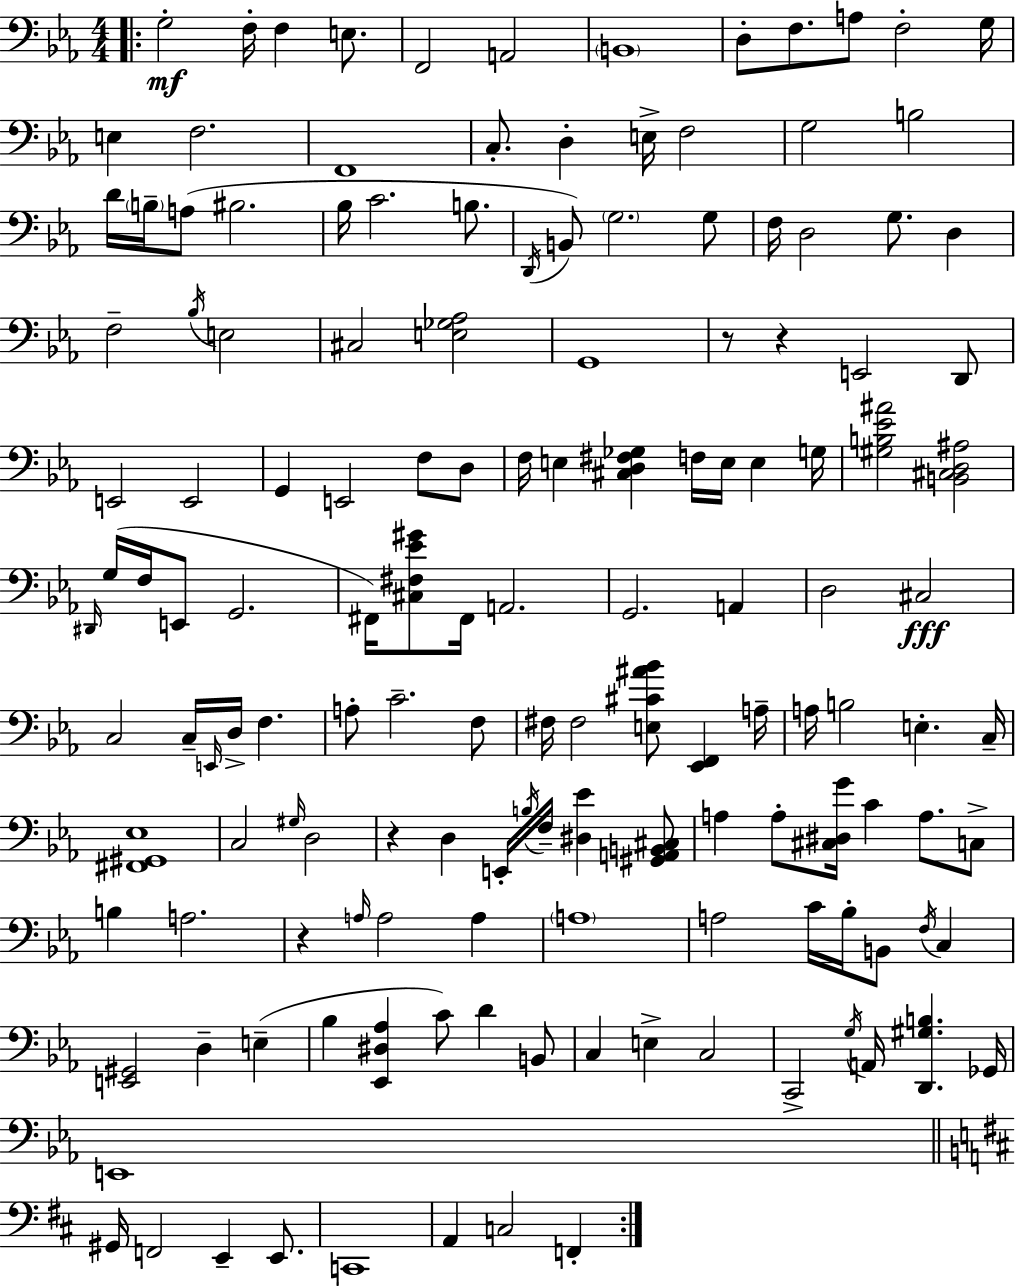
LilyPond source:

{
  \clef bass
  \numericTimeSignature
  \time 4/4
  \key c \minor
  \repeat volta 2 { \bar ".|:" g2-.\mf f16-. f4 e8. | f,2 a,2 | \parenthesize b,1 | d8-. f8. a8 f2-. g16 | \break e4 f2. | f,1 | c8.-. d4-. e16-> f2 | g2 b2 | \break d'16 \parenthesize b16-- a8( bis2. | bes16 c'2. b8. | \acciaccatura { d,16 }) b,8 \parenthesize g2. g8 | f16 d2 g8. d4 | \break f2-- \acciaccatura { bes16 } e2 | cis2 <e ges aes>2 | g,1 | r8 r4 e,2 d,8 | \break e,2 e,2 | g,4 e,2 f8 d8 | f16 e4 <cis d fis ges>4 f16 e16 e4 g16 | <gis b ees' ais'>2 <b, cis d ais>2 | \break \grace { dis,16 } g16( f16 e,8 g,2. | fis,16) <cis fis ees' gis'>8 fis,16 a,2. | g,2. a,4 | d2 cis2\fff | \break c2 c16-- \grace { e,16 } d16-> f4. | a8-. c'2.-- f8 | fis16 fis2 <e cis' ais' bes'>8 <ees, f,>4 a16-- | a16 b2 e4.-. c16-- | \break <fis, gis, ees>1 | c2 \grace { gis16 } d2 | r4 d4 e,16-. \acciaccatura { b16 } f16-- <dis ees'>4 <gis, a, b, cis>8 | a4 a8-. <cis dis g'>16 c'4 a8. c8-> | \break b4 a2. | r4 \grace { a16 } a2 a4 | \parenthesize a1 | a2 c'16 bes16-. b,8 \acciaccatura { f16 } c4 | \break <e, gis,>2 d4-- e4--( | bes4 <ees, dis aes>4 c'8) d'4 b,8 | c4 e4-> c2 | c,2-> \acciaccatura { g16 } a,16 <d, gis b>4. ges,16 | \break e,1 | \bar "||" \break \key d \major gis,16 f,2 e,4-- e,8. | c,1 | a,4 c2 f,4-. | }
}